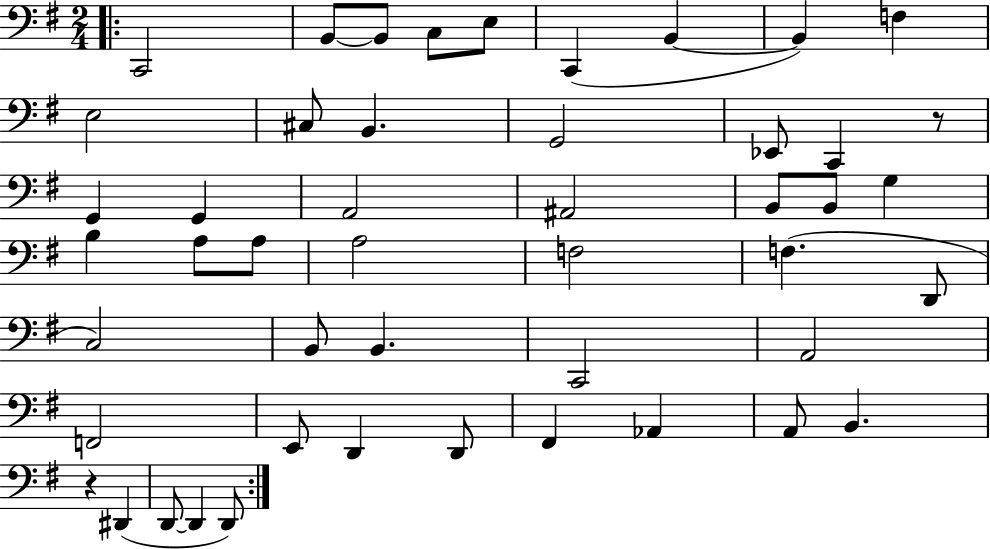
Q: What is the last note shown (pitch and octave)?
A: D2